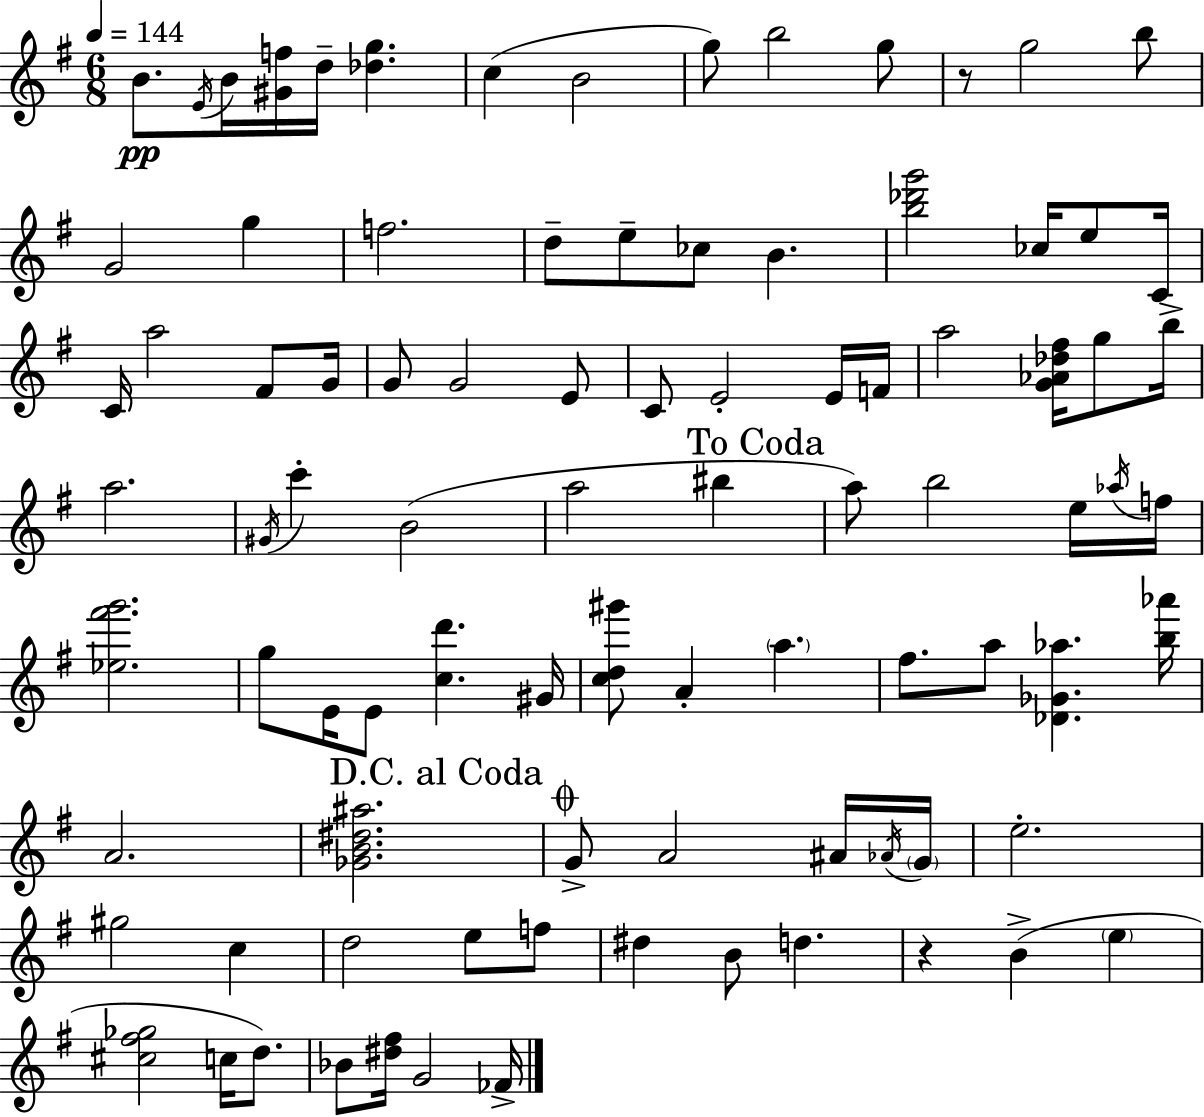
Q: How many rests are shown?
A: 2